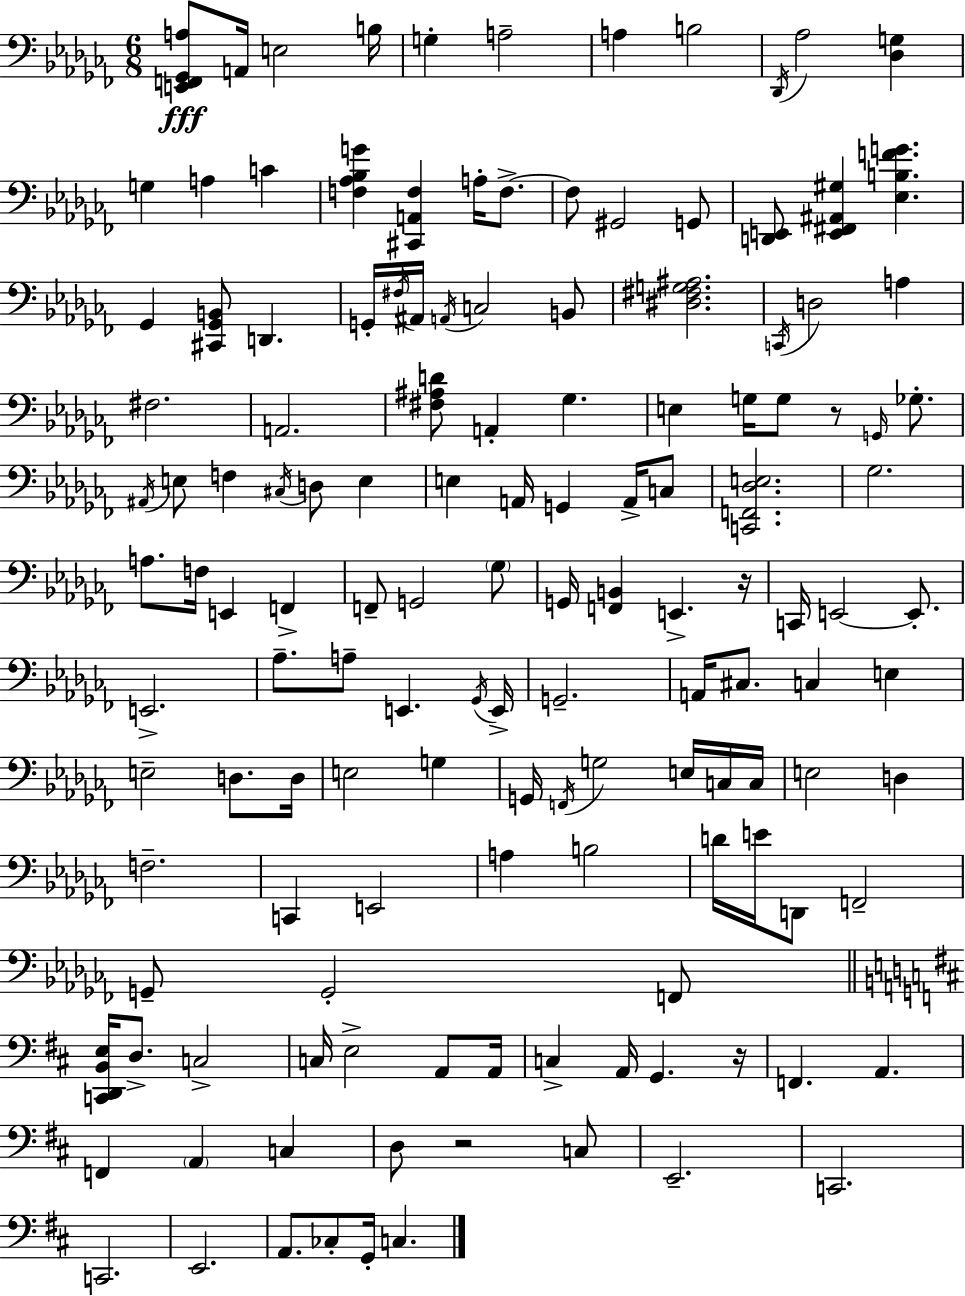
X:1
T:
M:6/8
L:1/8
K:Abm clef=bass
!fff![=E,,=F,,G,,=A,] =A,,/2 =E,4 =B,/2 | .=G,2 !tenuto!=A,4 | =A,2 =B,4 | {/D,,/2} A,4 [D,=G,]2 |
=G,2 =A,2 =C2 | [=F,A,B,=G]2 [^C,,=A,,=F,]2 .=A,/2 !accent!=F,3/2- | =F, ^G,,4 =G,, | [=D,,=E,,] [=E,,^F,,^A,,^G,]2 [_E,=B,=F=G]3 |
G,,2 [^C,,G,,=B,,] =D,,3 | .=G,,/2 {/^F,/2} ^A,,/2 {/=A,,/2} =C,4 =B,, | [^D,^F,=G,^A,]6 | {/=C,,/2} =D,4 =A,2 |
^F,6 | =A,,6 | [^F,^A,=D] .=A,,2 G,3 | =E,2 =G,/2 =G, z {=G,,/2} ._G,3/2 |
{/^A,,/2} =E, =F,2 {/^C,/2} =D, =E,2 | =E,2 =A,,/2 =G,,2 !accent!=A,,/2 =C, | [=C,,=F,,D,=E,]6 | G,6 |
=A,3/2 =F,/2 =E,,2 !accent!=F,,2 | !tenuto!=F,, =G,,4 _G, | =G,,/2 [=F,,=B,,]2 !accent!=E,,3 z/2 | =C,,/2 =E,,4- .=E,,3/2 |
!accent!=E,,6 | !tenuto!A,3/2 !tenuto!=A, =E,,3 {/G,,/2} !accent!=E,,/2 | !tenuto!=G,,6 | =A,,/2 ^C,3/2 =C,2 =E,2 |
!tenuto!=E,4 =D,3/2 =D,/2 | =E,4 =G,2 | =G,,/2 {/=F,,/2} =G,4 =E,/2 =C,/2 =C,/2 | =E,4 =D,2 |
!tenuto!=F,6 | =C,,2 =E,,4 | =A,2 =B,4 | =D/2 =E/2 =D,, !tenuto!=F,,4 |
!tenuto!=G,, .=G,,4 =F,, ||
K:D clef=bass
[=C,,D,,B,,E,]/2 !accent!D,3/2 !accent!=C,4 | =C,/2 !accent!E,4 A,, A,,/2 | !accent!=C,2 A,,/2 G,,3 z/2 | =F,,3 A,,3 |
=F,,2 A,,2 =C,2 | D, z4 =C, | !tenuto!E,,6 | =C,,6 |
=C,,6 | E,,6 | A,,3/2 ._C, .G,,/2 =C,3 |]